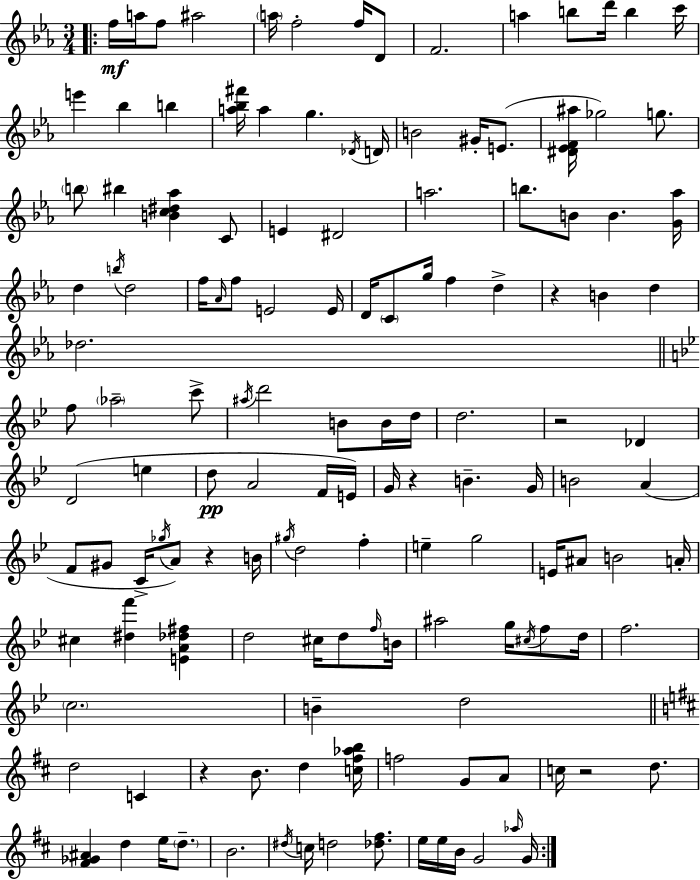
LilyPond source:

{
  \clef treble
  \numericTimeSignature
  \time 3/4
  \key c \minor
  \repeat volta 2 { \bar ".|:" f''16\mf a''16 f''8 ais''2 | \parenthesize a''16 f''2-. f''16 d'8 | f'2. | a''4 b''8 d'''16 b''4 c'''16 | \break e'''4 bes''4 b''4 | <a'' bes'' fis'''>16 a''4 g''4. \acciaccatura { des'16 } d'16 | b'2 gis'16-. e'8.( | <dis' ees' f' ais''>16 ges''2) g''8. | \break \parenthesize b''8 bis''4 <b' c'' dis'' aes''>4 c'8 | e'4 dis'2 | a''2. | b''8. b'8 b'4. <g' aes''>16 | \break d''4 \acciaccatura { b''16 } d''2 | f''16 \grace { aes'16 } f''8 e'2 e'16 | d'16 \parenthesize c'8 g''16 f''4 d''4-> | r4 b'4 d''4 | \break des''2. | \bar "||" \break \key g \minor f''8 \parenthesize aes''2-- c'''8-> | \acciaccatura { ais''16 } d'''2 b'8 b'16 d''16 | d''2. | r2 des'4 | \break d'2( e''4 | d''8\pp a'2 f'16 e'16) | g'16 r4 b'4.-- g'16 | b'2 a'4( | \break f'8 gis'8 c'16-> \acciaccatura { ges''16 } a'8) r4 b'16 | \acciaccatura { gis''16 } d''2 f''4-. | e''4-- g''2 | e'16 ais'8 b'2 a'16-. | \break cis''4 <dis'' f'''>4 <e' a' des'' fis''>4 | d''2 cis''16 d''8 \grace { f''16 } b'16 | ais''2 g''16 \acciaccatura { cis''16 } f''8 d''16 | f''2. | \break \parenthesize c''2. | b'4-- d''2 | \bar "||" \break \key b \minor d''2 c'4 | r4 b'8. d''4 <c'' fis'' aes'' b''>16 | f''2 g'8 a'8 | c''16 r2 d''8. | \break <fis' ges' ais'>4 d''4 e''16 \parenthesize d''8.-- | b'2. | \acciaccatura { dis''16 } c''16 d''2 <des'' fis''>8. | e''16 e''16 b'16 g'2 \grace { aes''16 } g'16 | \break }
}